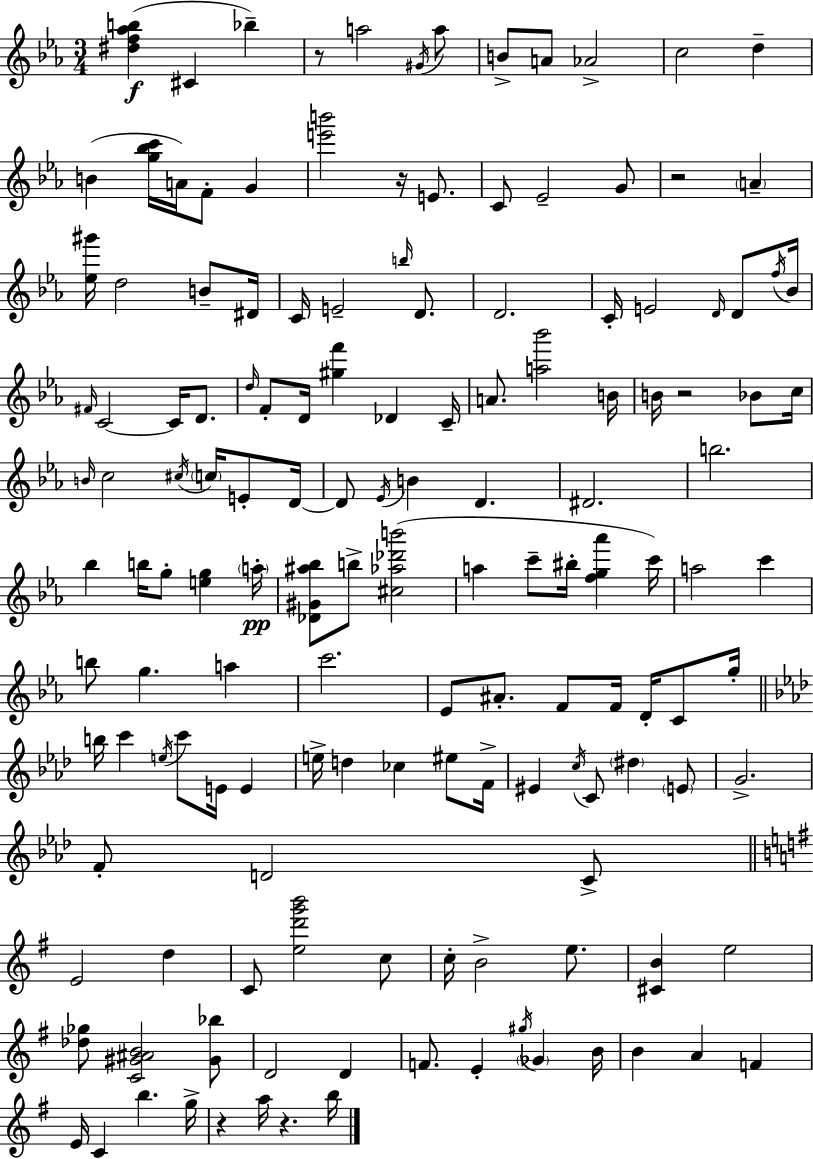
[D#5,F5,Ab5,B5]/q C#4/q Bb5/q R/e A5/h {G#4/s} A5/e B4/e A4/e Ab4/h C5/h D5/q B4/q [G5,Bb5,C6]/s A4/s F4/e G4/q [E6,B6]/h R/s E4/e. C4/e Eb4/h G4/e R/h A4/q [Eb5,G#6]/s D5/h B4/e D#4/s C4/s E4/h {B5/s} D4/e. D4/h. C4/s E4/h {D4/s} D4/e {F5/s} Bb4/s {F#4/s} C4/h C4/s D4/e. {D5/s} F4/e D4/s [G#5,F6]/q Db4/q C4/s A4/e. [A5,Bb6]/h B4/s B4/s R/h Bb4/e C5/s {B4/s} C5/h {C#5/s} C5/s E4/e D4/s D4/e {Eb4/s} B4/q D4/q. D#4/h. B5/h. Bb5/q B5/s G5/e [E5,G5]/q A5/s [Db4,G#4,A#5,Bb5]/e B5/e [C#5,Ab5,Db6,B6]/h A5/q C6/e B#5/s [F5,G5,Ab6]/q C6/s A5/h C6/q B5/e G5/q. A5/q C6/h. Eb4/e A#4/e. F4/e F4/s D4/s C4/e G5/s B5/s C6/q {E5/s} C6/e E4/s E4/q E5/s D5/q Cb5/q E#5/e F4/s E#4/q {C5/s} C4/e D#5/q E4/e G4/h. F4/e D4/h C4/e E4/h D5/q C4/e [E5,D6,G6,B6]/h C5/e C5/s B4/h E5/e. [C#4,B4]/q E5/h [Db5,Gb5]/e [C4,G#4,A#4,B4]/h [G#4,Bb5]/e D4/h D4/q F4/e. E4/q {G#5/s} Gb4/q B4/s B4/q A4/q F4/q E4/s C4/q B5/q. G5/s R/q A5/s R/q. B5/s